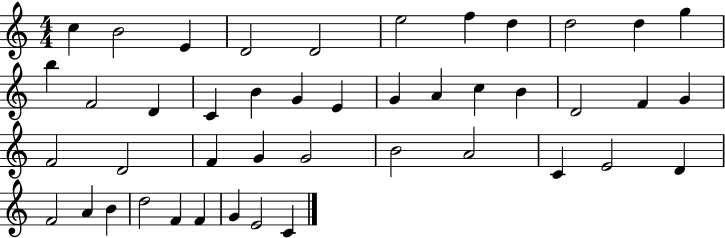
X:1
T:
M:4/4
L:1/8
K:C
c2 B4 E2 | D4 D4 | e4 f2 d2 | d4 d2 g2 |
b2 F4 D2 | C2 B2 G2 E2 | G2 A2 c2 B2 | D4 F2 G2 |
F4 D4 | F2 G2 G4 | B4 A4 | C2 E4 D2 |
F4 A2 B2 | d4 F2 F2 | G2 E4 C2 |]